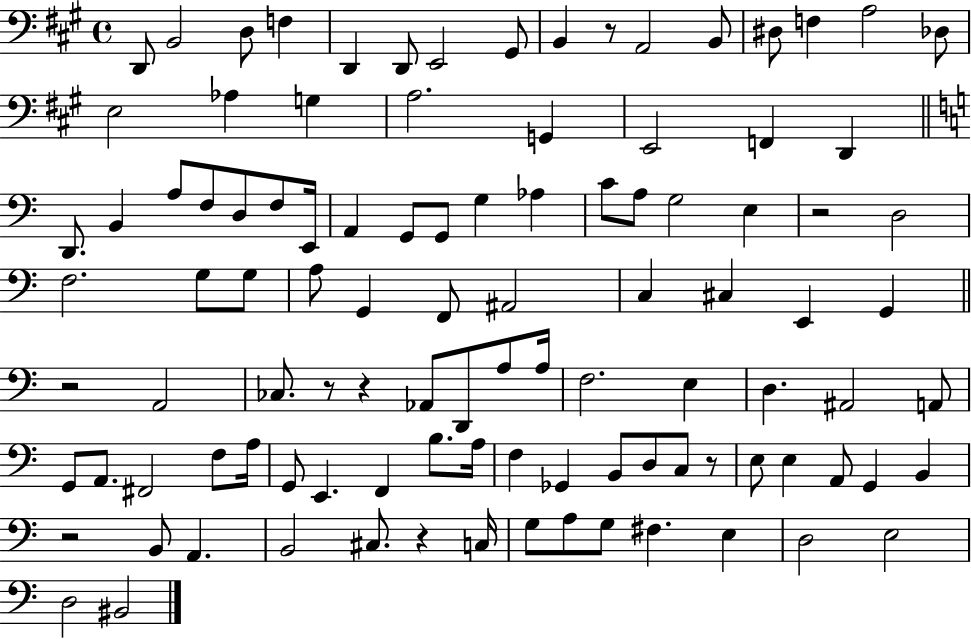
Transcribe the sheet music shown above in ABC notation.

X:1
T:
M:C
L:1/8
K:A clef=bass
D,, B,,4 D, =F,2 | D,,2 D,, E,,4 G,, | B,,2 z A,,4 B,, | ^D, =F,2 A,4 _D, |
E,4 _A,2 =G,2 | A,6 =G,,2 | E,,4 =F,,2 D,,2 ||
K:C clef=bass
D,,3/2 B,,2 A, F, D, F, E,,/2 | A,,2 G,, G,, G,2 _A,2 | C A, G,4 E,2 | z4 D,4 |
F,6 G, G, | A, G,,2 F,, ^A,,4 | C,2 ^C,2 E,,2 G,,2 ||
K:C clef=bass
z4 A,,4 | _C,3/2 z z2 _A,, D,, =A, =A,/2 | F,6 E,2 | D,3 ^A,,4 =A,, |
G,, A,,3/2 ^F,,4 =F, A,/2 | G,, E,,3 F,,2 B,3/2 A,/2 | F,2 _G,,2 B,, D, C, z | E, E,2 A,, G,,2 B,,2 |
z4 B,, A,,3 | B,,4 ^C,3/2 z2 =C,/2 | G, A, G, ^F,3 E,2 | D,4 E,4 |
D,4 ^B,,4 |]